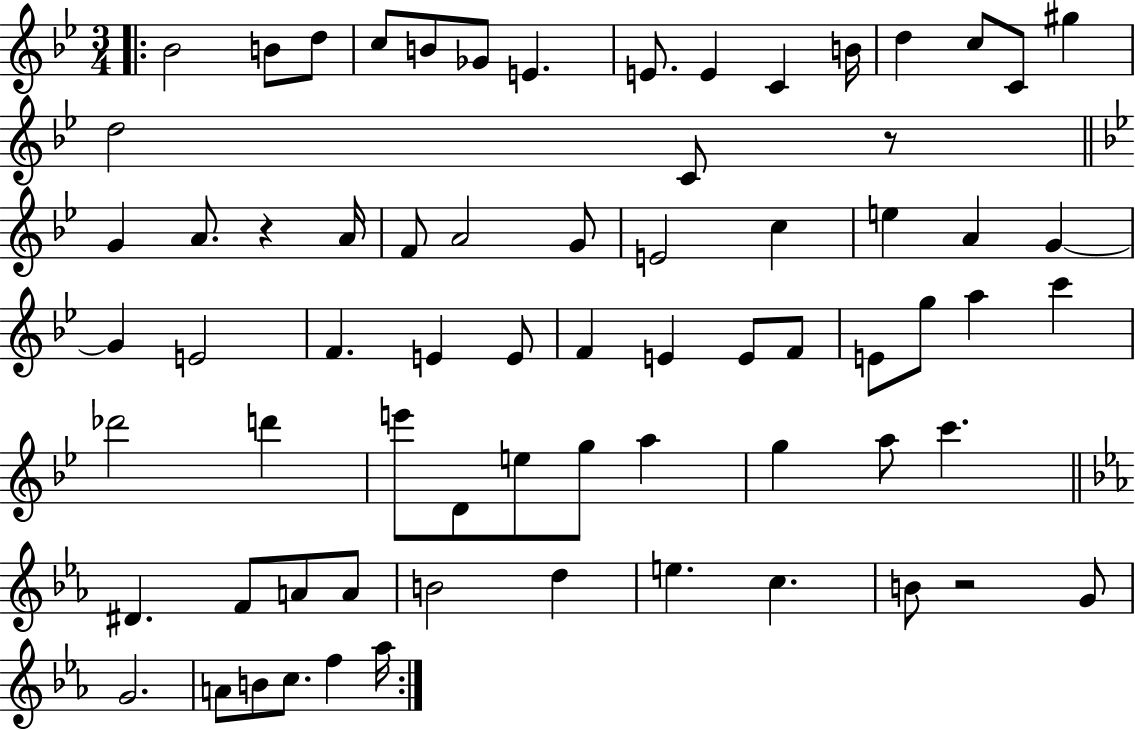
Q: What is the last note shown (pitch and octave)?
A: Ab5